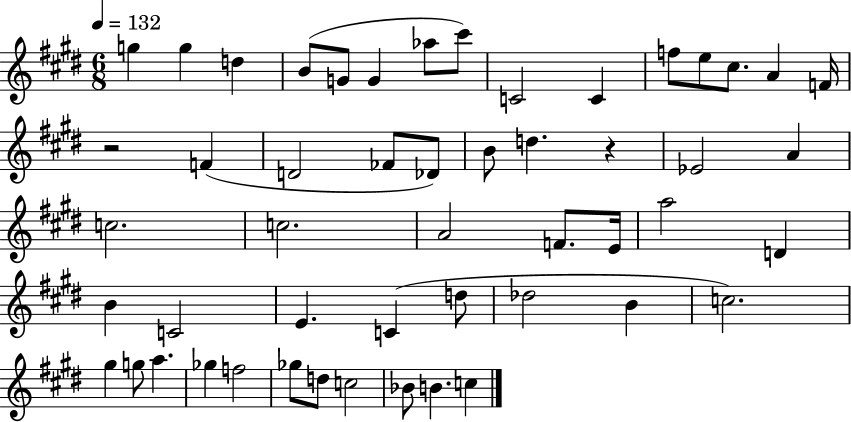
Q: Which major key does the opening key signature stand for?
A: E major